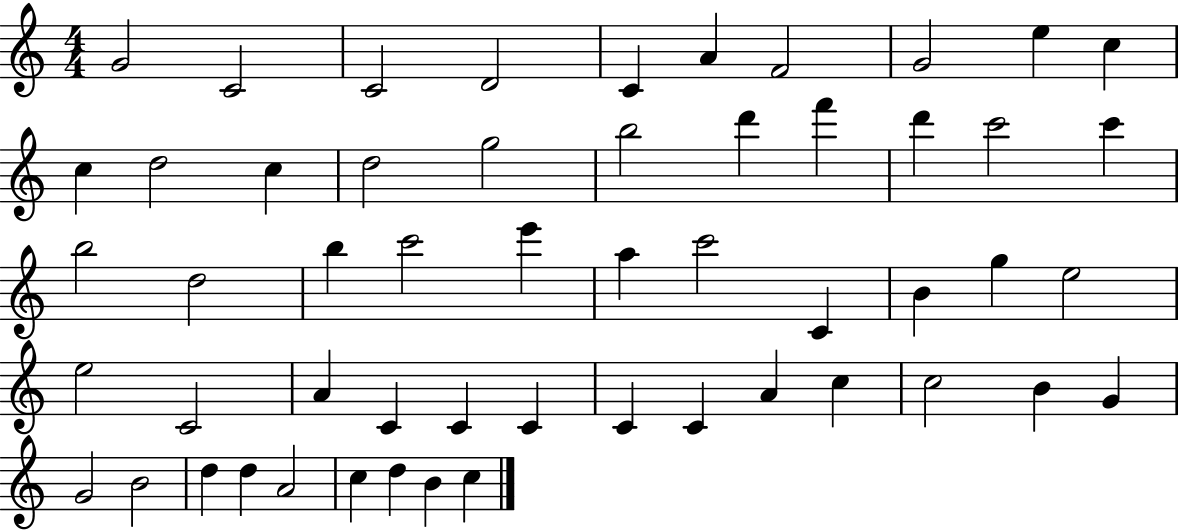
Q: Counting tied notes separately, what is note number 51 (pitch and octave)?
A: C5